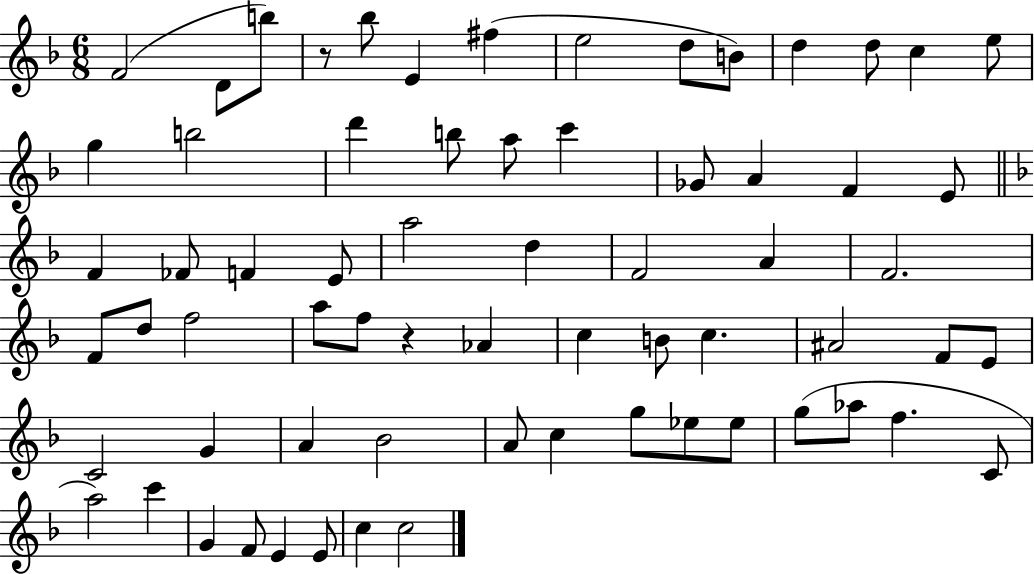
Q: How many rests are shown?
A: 2